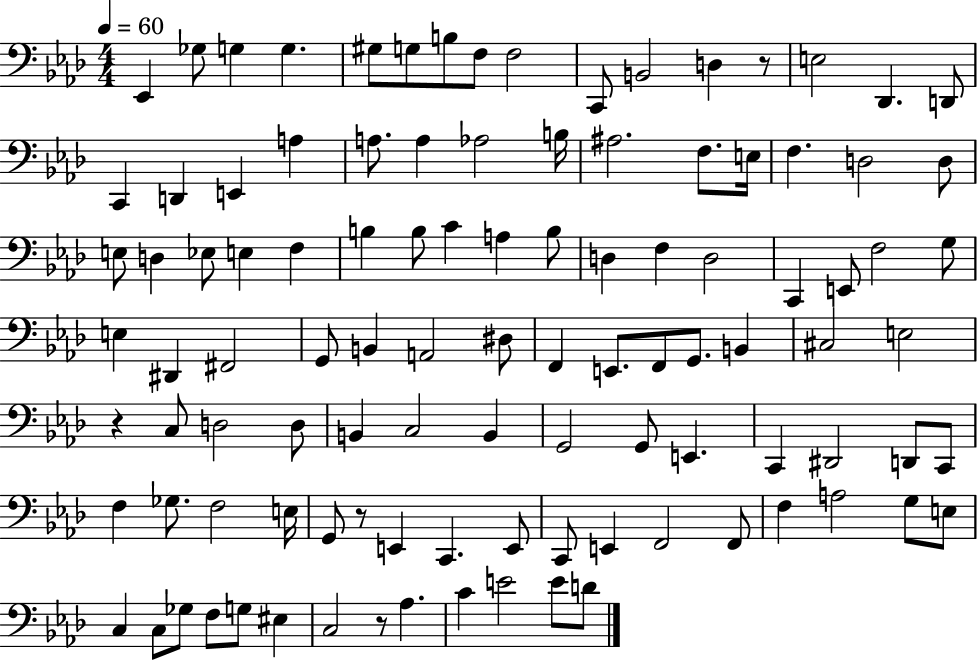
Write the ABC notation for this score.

X:1
T:
M:4/4
L:1/8
Q:1/4=60
K:Ab clef=bass
E,,2 _G, =G,2 =G,3 | ^G, =G, =B, F, F,4 | C,, =B,,4 =D,2 z | =E,4 D,,3 =D,, |
C,,2 =D,,2 =E,,2 =A,2 | =A,3/2 =A,2 _A,4 =B,/2 | ^A,6 F,3/2 =E,/2 | F,3 =D,4 =D, |
=E, =D,2 _E, =E,2 F,2 | =B,2 =B, C2 =A,2 =B, | =D,2 F,2 =D,4 | C,,2 =E,, F,4 G, |
=E,2 ^D,,2 ^F,,4 | G,, =B,,2 =A,,4 ^D, | F,,2 =E,,3/2 F,, G,,3/2 =B,,2 | ^C,4 =E,4 |
z2 C, =D,4 =D, | =B,,2 C,4 =B,,2 | G,,4 G,, =E,,3 | C,,2 ^D,,4 =D,, C,, |
F,2 _G,3/2 F,4 =E,/2 | G,, z =E,,2 C,,3 =E,, | C,, =E,,2 F,,4 F,, | F,2 =A,4 G, =E, |
C,2 C, _G, F, =G, ^E,2 | C,4 z A,3 | C2 =E4 =E =D |]